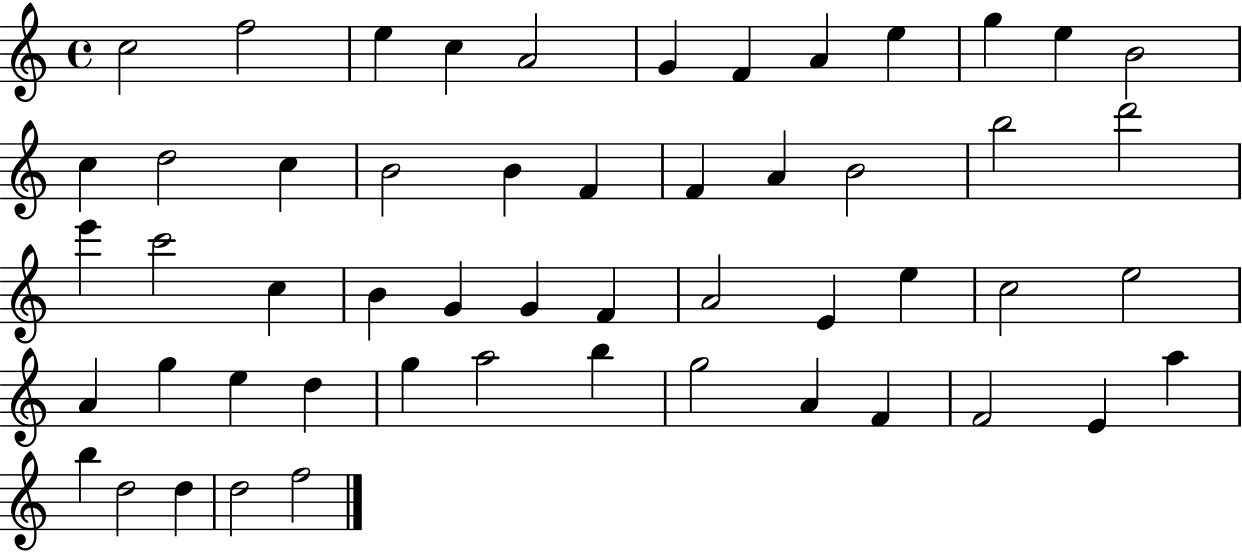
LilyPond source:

{
  \clef treble
  \time 4/4
  \defaultTimeSignature
  \key c \major
  c''2 f''2 | e''4 c''4 a'2 | g'4 f'4 a'4 e''4 | g''4 e''4 b'2 | \break c''4 d''2 c''4 | b'2 b'4 f'4 | f'4 a'4 b'2 | b''2 d'''2 | \break e'''4 c'''2 c''4 | b'4 g'4 g'4 f'4 | a'2 e'4 e''4 | c''2 e''2 | \break a'4 g''4 e''4 d''4 | g''4 a''2 b''4 | g''2 a'4 f'4 | f'2 e'4 a''4 | \break b''4 d''2 d''4 | d''2 f''2 | \bar "|."
}